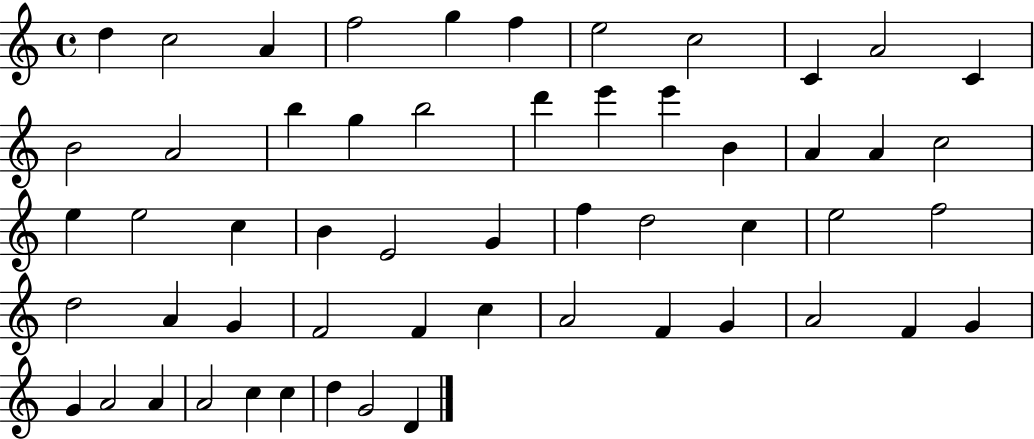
{
  \clef treble
  \time 4/4
  \defaultTimeSignature
  \key c \major
  d''4 c''2 a'4 | f''2 g''4 f''4 | e''2 c''2 | c'4 a'2 c'4 | \break b'2 a'2 | b''4 g''4 b''2 | d'''4 e'''4 e'''4 b'4 | a'4 a'4 c''2 | \break e''4 e''2 c''4 | b'4 e'2 g'4 | f''4 d''2 c''4 | e''2 f''2 | \break d''2 a'4 g'4 | f'2 f'4 c''4 | a'2 f'4 g'4 | a'2 f'4 g'4 | \break g'4 a'2 a'4 | a'2 c''4 c''4 | d''4 g'2 d'4 | \bar "|."
}